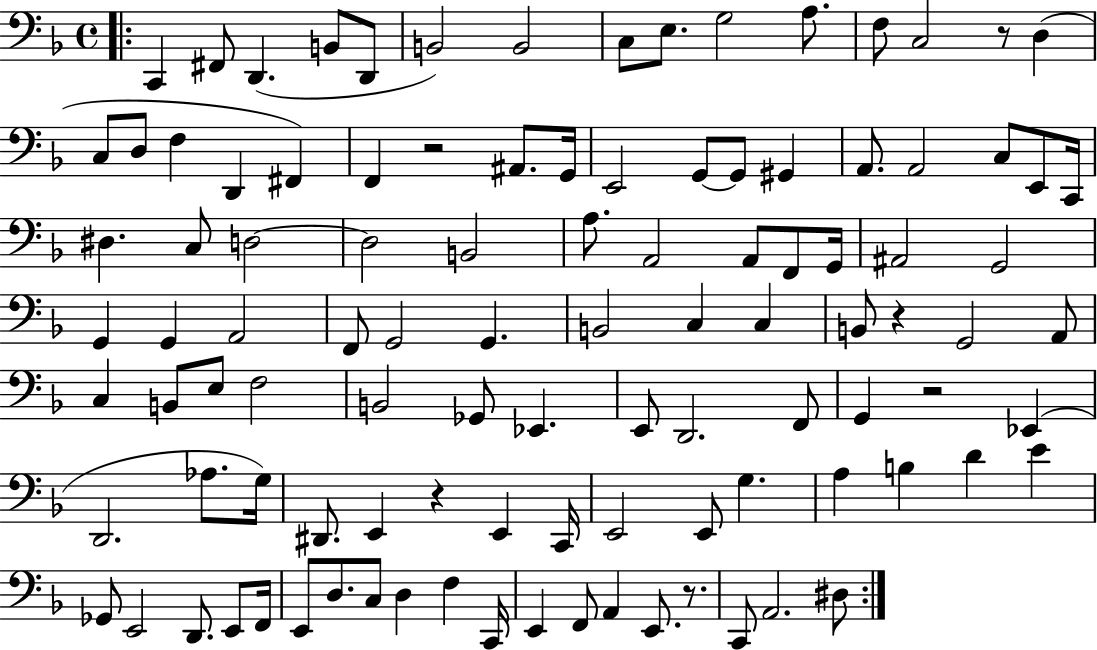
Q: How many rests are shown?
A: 6